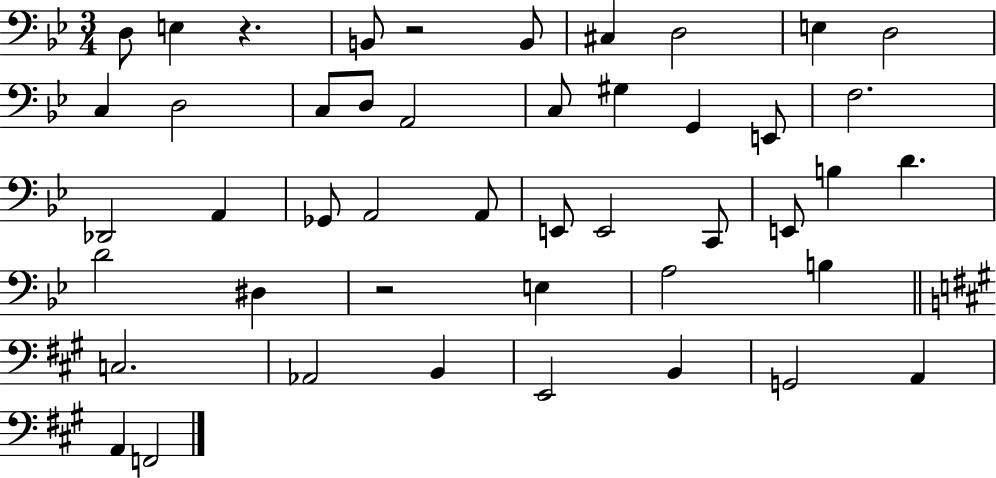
X:1
T:
M:3/4
L:1/8
K:Bb clef=bass
D, =E,2 z3 | =B,, z4 =B,, | ^C,2 D,4 | =E,2 D,4 |
C,2 D,4 | C, D, A,,4 | C, ^G,2 =G,,2 =E,, | F,6 |
_D,,4 A,,2 | _G,, A,,4 A,, | =E,, =E,,4 C,, | =E,, =B,2 D3 |
D4 ^D,2 | z4 =E,2 | A,4 =B,2 ||
K:A clef=bass
=C,6 | _A,,4 B,,2 | E,,4 B,,2 | =G,,4 A,,2 |
A,,2 =F,,4 |]